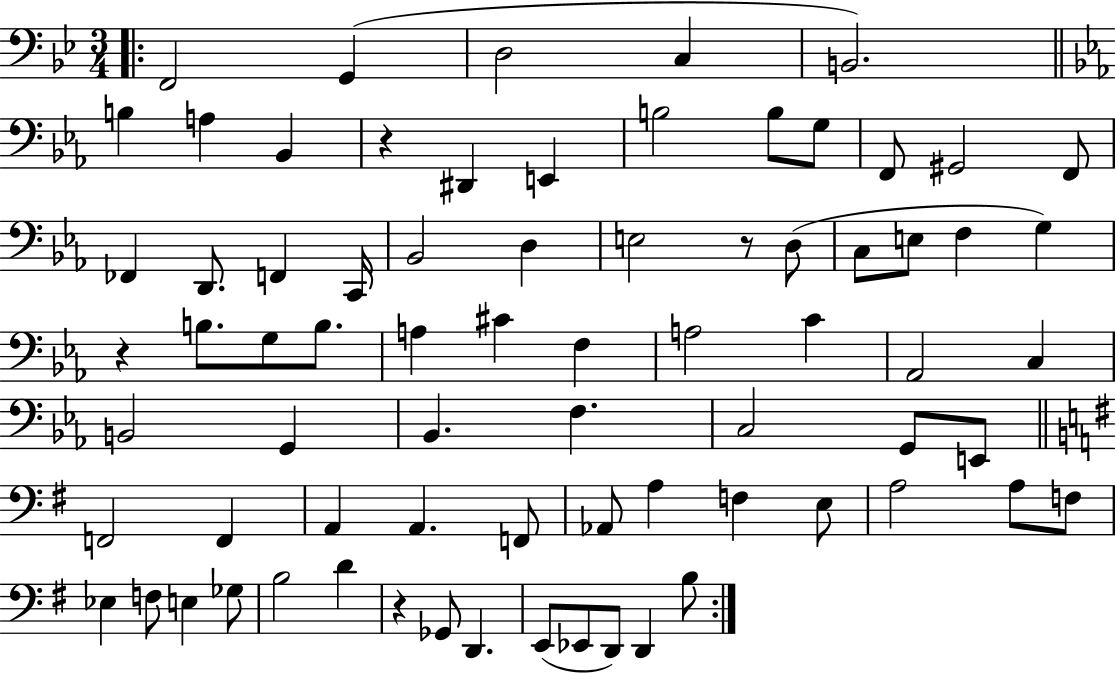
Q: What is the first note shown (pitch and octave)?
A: F2